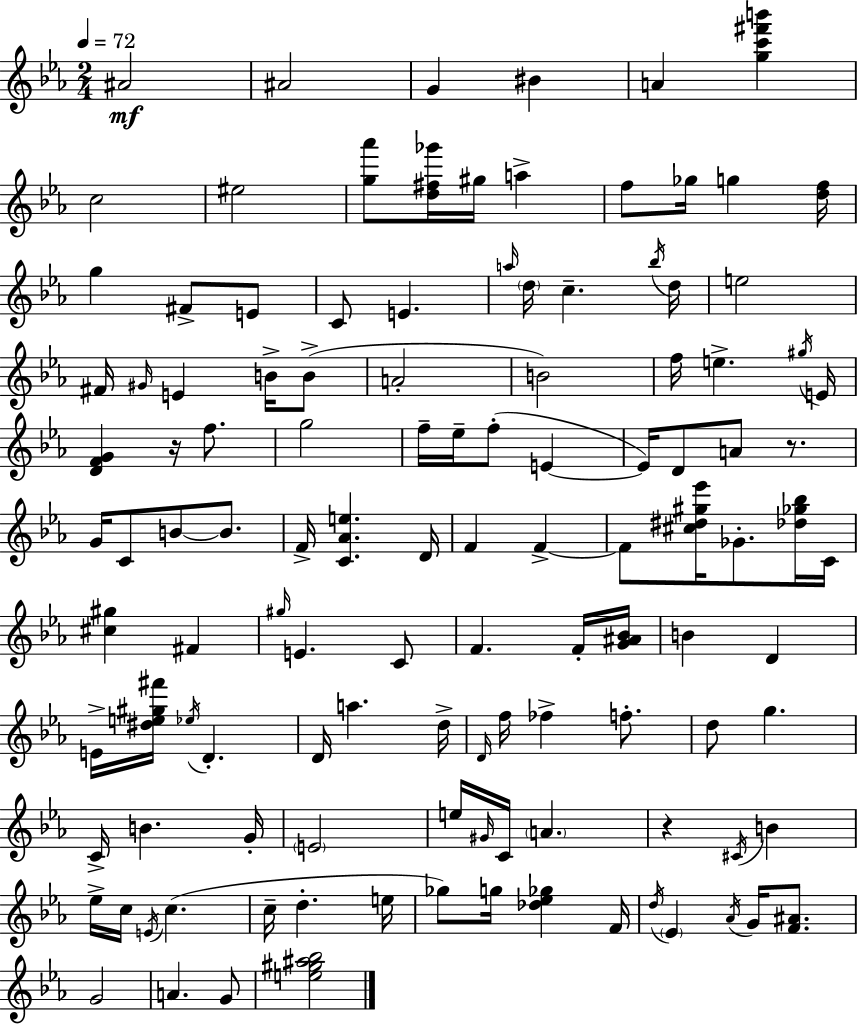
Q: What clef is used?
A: treble